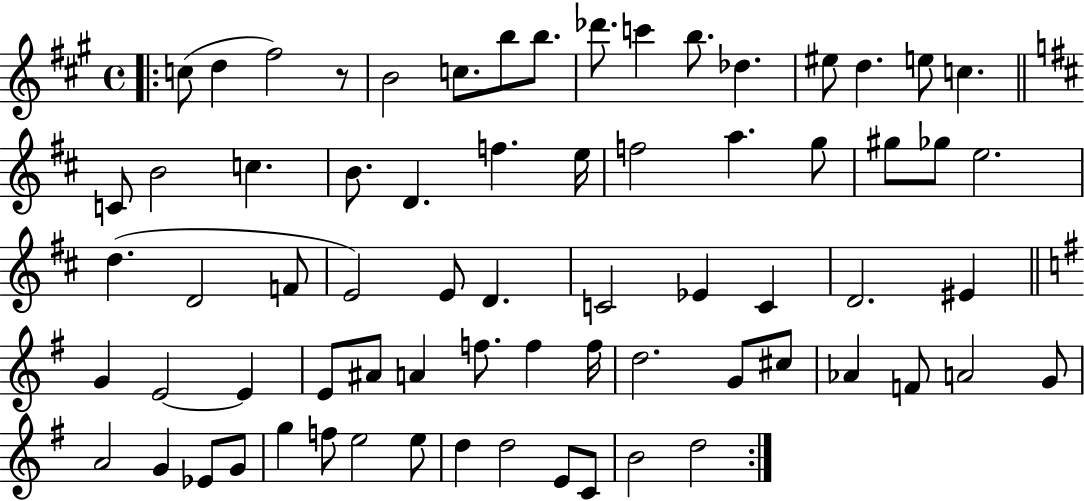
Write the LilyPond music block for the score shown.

{
  \clef treble
  \time 4/4
  \defaultTimeSignature
  \key a \major
  \repeat volta 2 { \bar ".|:" c''8( d''4 fis''2) r8 | b'2 c''8. b''8 b''8. | des'''8. c'''4 b''8. des''4. | eis''8 d''4. e''8 c''4. | \break \bar "||" \break \key d \major c'8 b'2 c''4. | b'8. d'4. f''4. e''16 | f''2 a''4. g''8 | gis''8 ges''8 e''2. | \break d''4.( d'2 f'8 | e'2) e'8 d'4. | c'2 ees'4 c'4 | d'2. eis'4 | \break \bar "||" \break \key e \minor g'4 e'2~ e'4 | e'8 ais'8 a'4 f''8. f''4 f''16 | d''2. g'8 cis''8 | aes'4 f'8 a'2 g'8 | \break a'2 g'4 ees'8 g'8 | g''4 f''8 e''2 e''8 | d''4 d''2 e'8 c'8 | b'2 d''2 | \break }
}